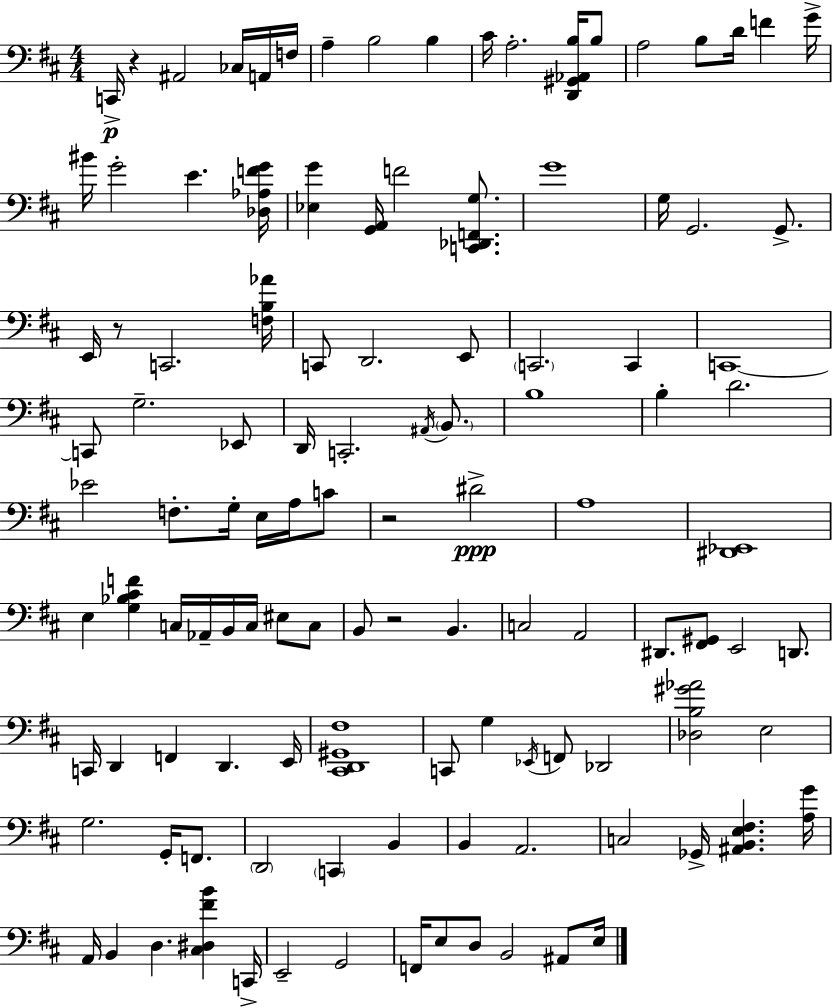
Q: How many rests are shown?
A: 4